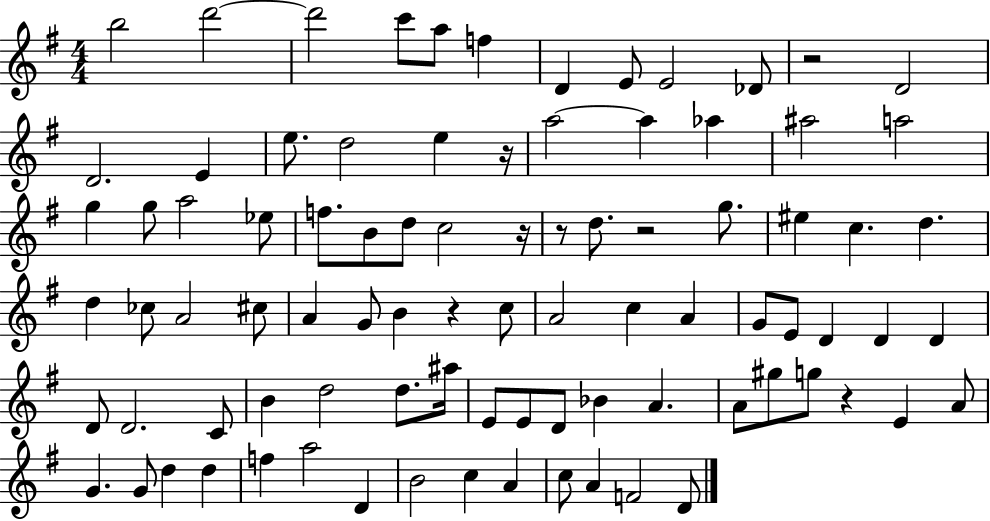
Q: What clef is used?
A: treble